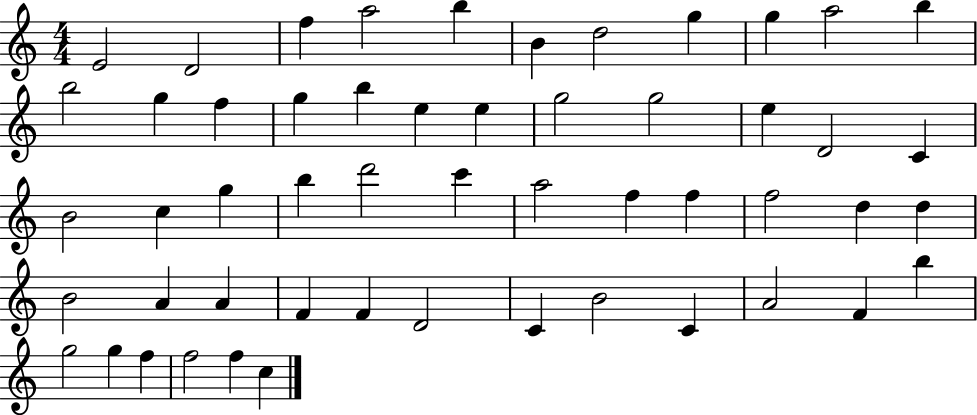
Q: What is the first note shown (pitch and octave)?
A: E4